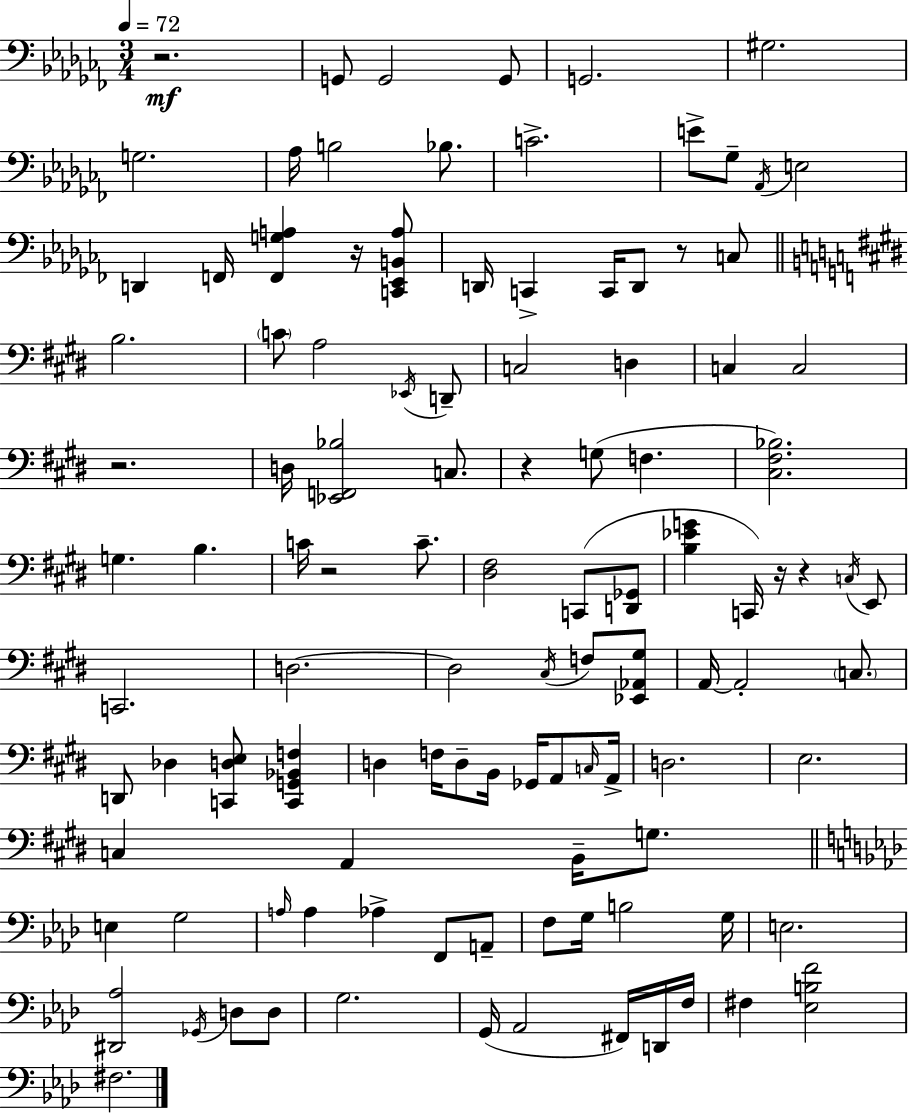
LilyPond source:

{
  \clef bass
  \numericTimeSignature
  \time 3/4
  \key aes \minor
  \tempo 4 = 72
  r2.\mf | g,8 g,2 g,8 | g,2. | gis2. | \break g2. | aes16 b2 bes8. | c'2.-> | e'8-> ges8-- \acciaccatura { aes,16 } e2 | \break d,4 f,16 <f, g a>4 r16 <c, ees, b, a>8 | d,16 c,4-> c,16 d,8 r8 c8 | \bar "||" \break \key e \major b2. | \parenthesize c'8 a2 \acciaccatura { ees,16 } d,8-- | c2 d4 | c4 c2 | \break r2. | d16 <ees, f, bes>2 c8. | r4 g8( f4. | <cis fis bes>2.) | \break g4. b4. | c'16 r2 c'8.-- | <dis fis>2 c,8( <d, ges,>8 | <b ees' g'>4 c,16) r16 r4 \acciaccatura { c16 } e,8 | \break c,2. | d2.~ | d2 \acciaccatura { cis16 } f8 <ees, aes, gis>8 | a,16~ a,2-. \parenthesize c8. | \break d,8 des4 <c, d e>8 <c, g, bes, f>4 | d4 f16 d8-- b,16 ges,16 a,8 \grace { c16 } a,16-> | d2. | e2. | \break c4 a,4 b,16-- g8. | \bar "||" \break \key aes \major e4 g2 | \grace { a16 } a4 aes4-> f,8 a,8-- | f8 g16 b2 g16 | e2. | \break <dis, aes>2 \acciaccatura { ges,16 } d8 d8 | g2. | g,16( aes,2 fis,16) d,16 f16 | fis4 <ees b f'>2 | \break fis2. | \bar "|."
}